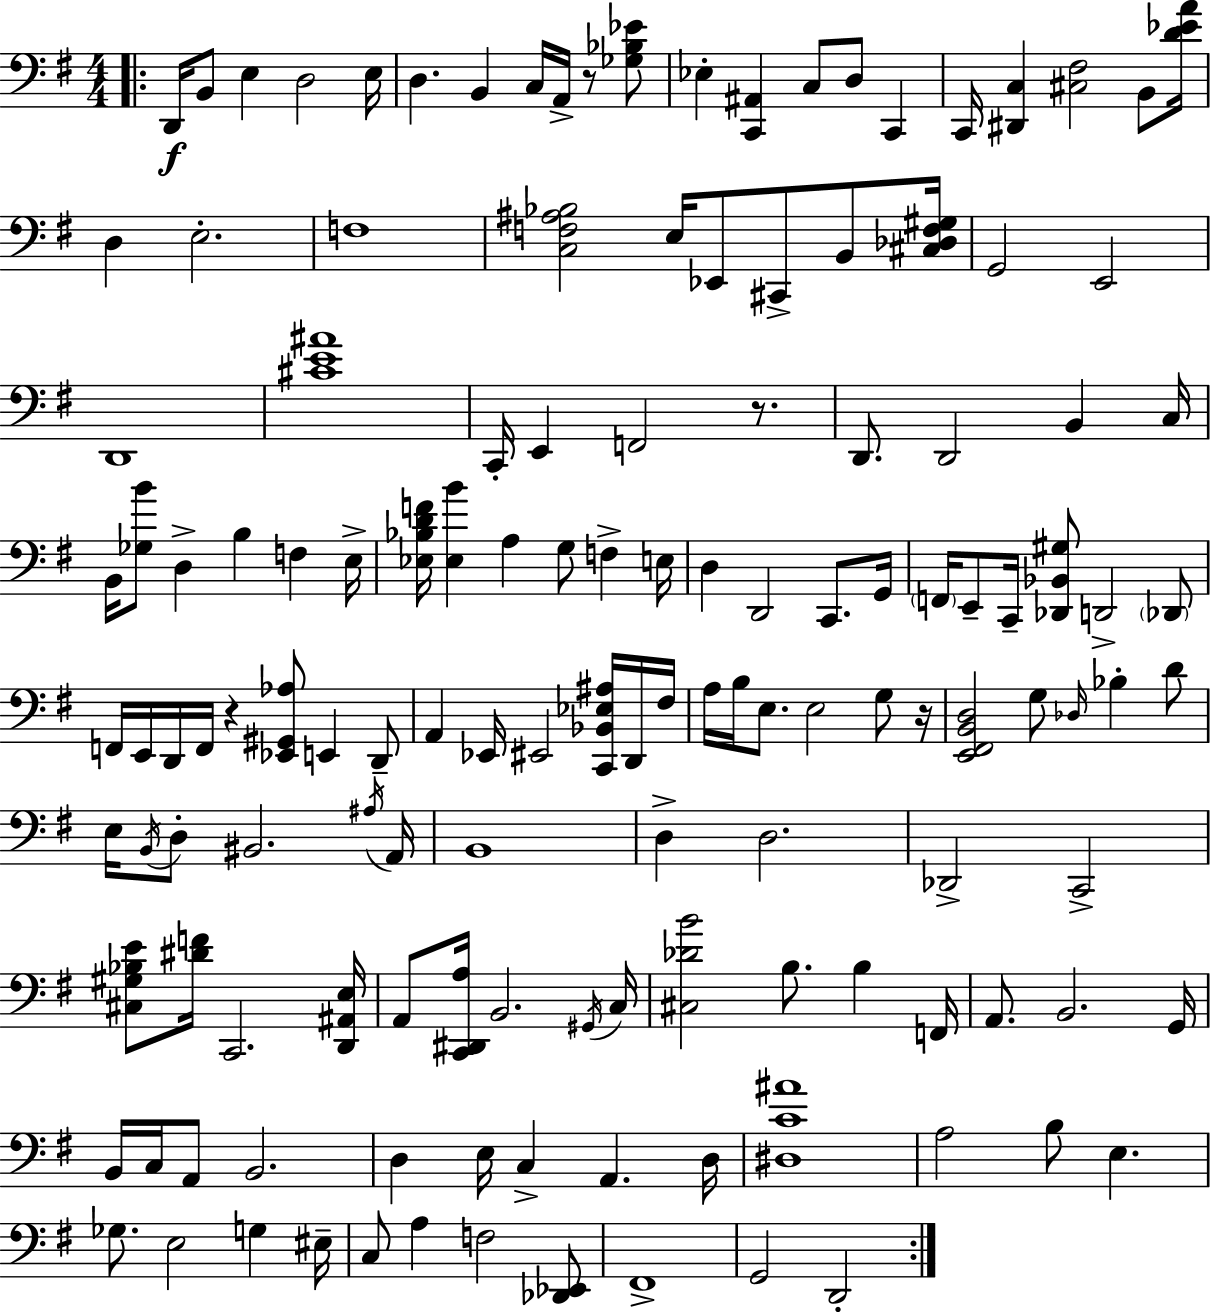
D2/s B2/e E3/q D3/h E3/s D3/q. B2/q C3/s A2/s R/e [Gb3,Bb3,Eb4]/e Eb3/q [C2,A#2]/q C3/e D3/e C2/q C2/s [D#2,C3]/q [C#3,F#3]/h B2/e [D4,Eb4,A4]/s D3/q E3/h. F3/w [C3,F3,A#3,Bb3]/h E3/s Eb2/e C#2/e B2/e [C#3,Db3,F3,G#3]/s G2/h E2/h D2/w [C#4,E4,A#4]/w C2/s E2/q F2/h R/e. D2/e. D2/h B2/q C3/s B2/s [Gb3,B4]/e D3/q B3/q F3/q E3/s [Eb3,Bb3,D4,F4]/s [Eb3,B4]/q A3/q G3/e F3/q E3/s D3/q D2/h C2/e. G2/s F2/s E2/e C2/s [Db2,Bb2,G#3]/e D2/h Db2/e F2/s E2/s D2/s F2/s R/q [Eb2,G#2,Ab3]/e E2/q D2/e A2/q Eb2/s E#2/h [C2,Bb2,Eb3,A#3]/s D2/s F#3/s A3/s B3/s E3/e. E3/h G3/e R/s [E2,F#2,B2,D3]/h G3/e {Db3/s} Bb3/q D4/e E3/s {B2/s} D3/e B#2/h. {A#3/s} A2/s B2/w D3/q D3/h. Db2/h C2/h [C#3,G#3,Bb3,E4]/e [D#4,F4]/s C2/h. [D2,A#2,E3]/s A2/e [C2,D#2,A3]/s B2/h. {G#2/s} C3/s [C#3,Db4,B4]/h B3/e. B3/q F2/s A2/e. B2/h. G2/s B2/s C3/s A2/e B2/h. D3/q E3/s C3/q A2/q. D3/s [D#3,C4,A#4]/w A3/h B3/e E3/q. Gb3/e. E3/h G3/q E#3/s C3/e A3/q F3/h [Db2,Eb2]/e F#2/w G2/h D2/h